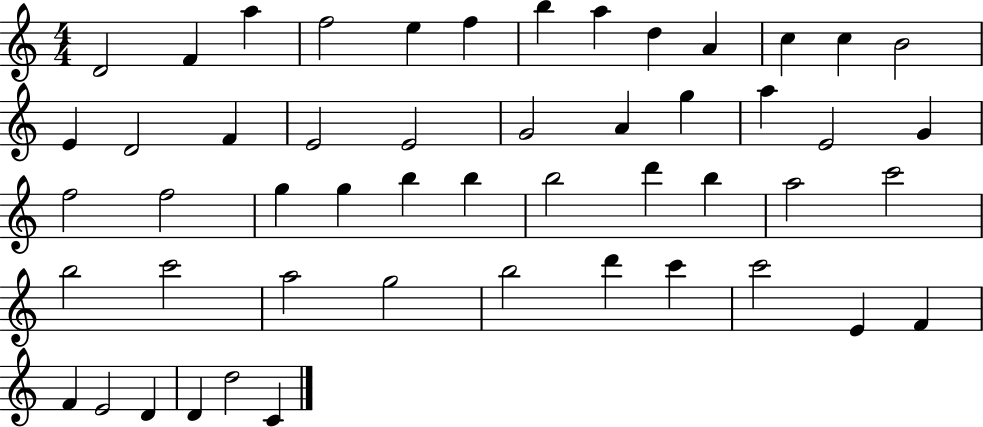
{
  \clef treble
  \numericTimeSignature
  \time 4/4
  \key c \major
  d'2 f'4 a''4 | f''2 e''4 f''4 | b''4 a''4 d''4 a'4 | c''4 c''4 b'2 | \break e'4 d'2 f'4 | e'2 e'2 | g'2 a'4 g''4 | a''4 e'2 g'4 | \break f''2 f''2 | g''4 g''4 b''4 b''4 | b''2 d'''4 b''4 | a''2 c'''2 | \break b''2 c'''2 | a''2 g''2 | b''2 d'''4 c'''4 | c'''2 e'4 f'4 | \break f'4 e'2 d'4 | d'4 d''2 c'4 | \bar "|."
}